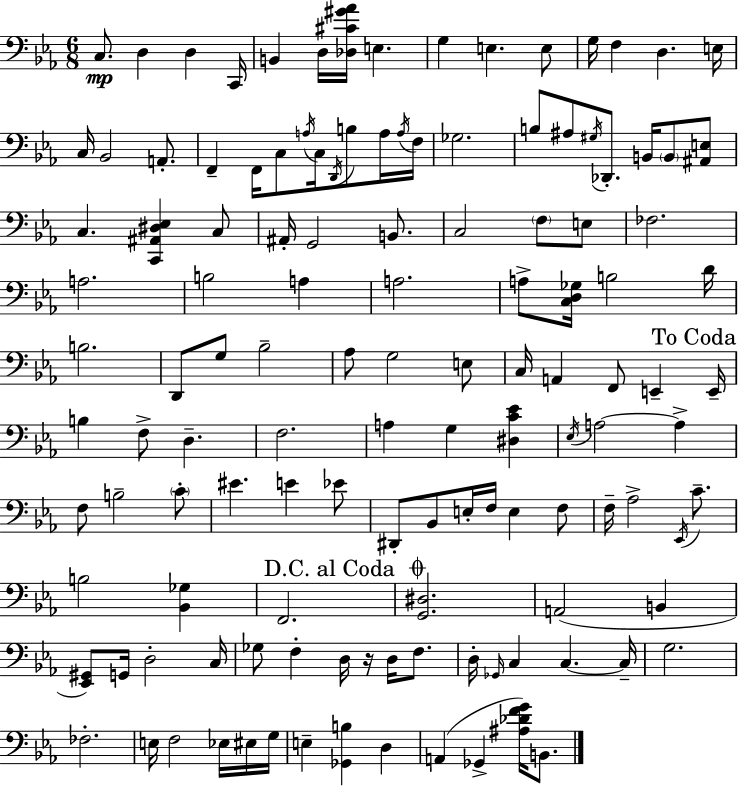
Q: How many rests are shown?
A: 1